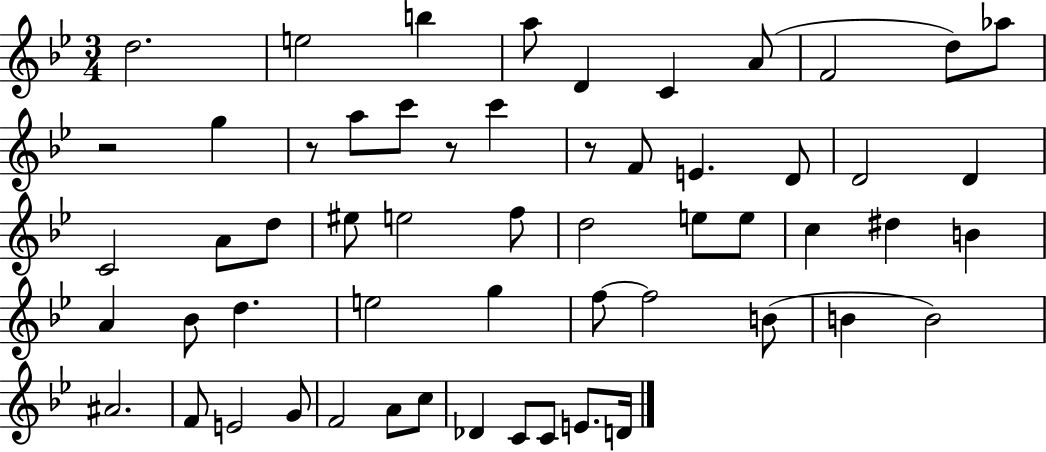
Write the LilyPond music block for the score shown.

{
  \clef treble
  \numericTimeSignature
  \time 3/4
  \key bes \major
  d''2. | e''2 b''4 | a''8 d'4 c'4 a'8( | f'2 d''8) aes''8 | \break r2 g''4 | r8 a''8 c'''8 r8 c'''4 | r8 f'8 e'4. d'8 | d'2 d'4 | \break c'2 a'8 d''8 | eis''8 e''2 f''8 | d''2 e''8 e''8 | c''4 dis''4 b'4 | \break a'4 bes'8 d''4. | e''2 g''4 | f''8~ f''2 b'8( | b'4 b'2) | \break ais'2. | f'8 e'2 g'8 | f'2 a'8 c''8 | des'4 c'8 c'8 e'8. d'16 | \break \bar "|."
}